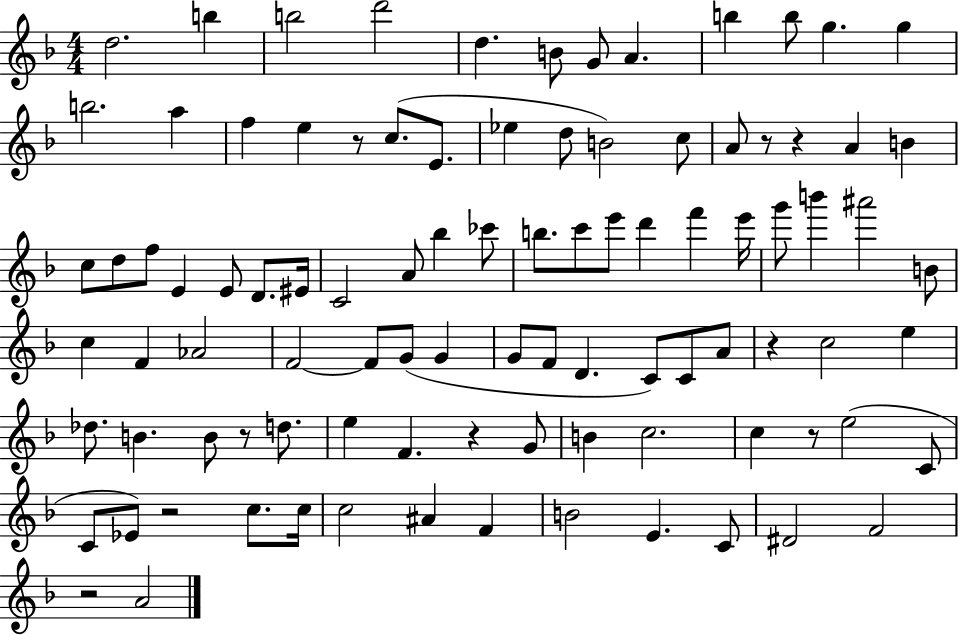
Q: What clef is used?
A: treble